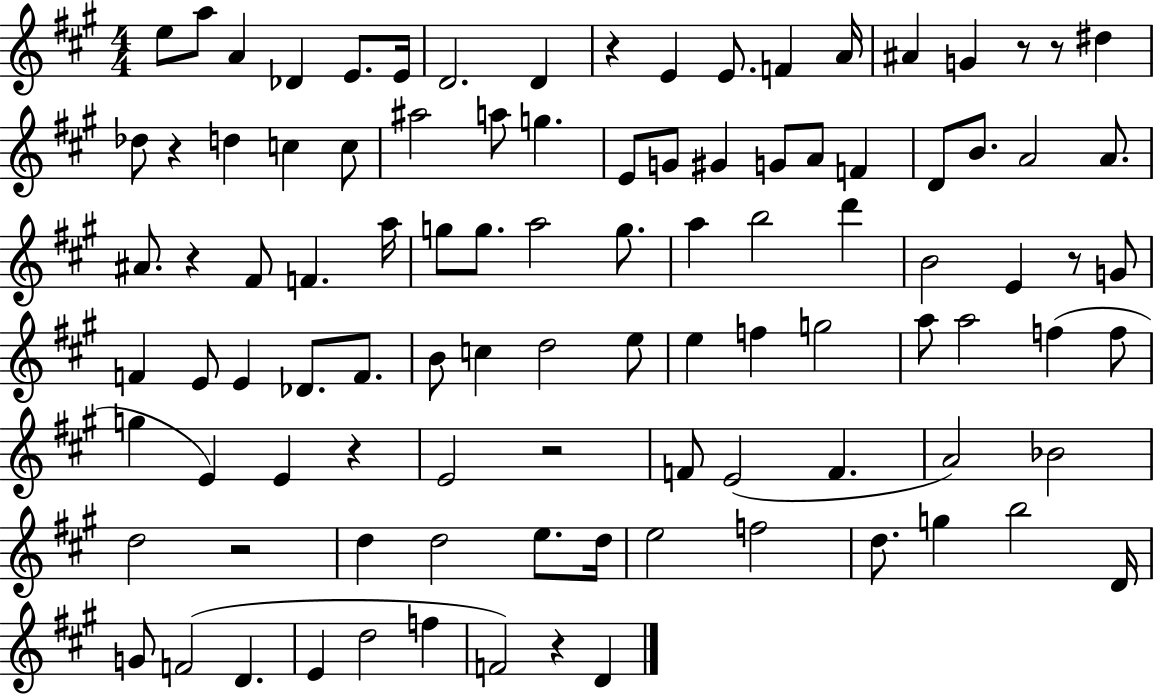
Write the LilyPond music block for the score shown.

{
  \clef treble
  \numericTimeSignature
  \time 4/4
  \key a \major
  e''8 a''8 a'4 des'4 e'8. e'16 | d'2. d'4 | r4 e'4 e'8. f'4 a'16 | ais'4 g'4 r8 r8 dis''4 | \break des''8 r4 d''4 c''4 c''8 | ais''2 a''8 g''4. | e'8 g'8 gis'4 g'8 a'8 f'4 | d'8 b'8. a'2 a'8. | \break ais'8. r4 fis'8 f'4. a''16 | g''8 g''8. a''2 g''8. | a''4 b''2 d'''4 | b'2 e'4 r8 g'8 | \break f'4 e'8 e'4 des'8. f'8. | b'8 c''4 d''2 e''8 | e''4 f''4 g''2 | a''8 a''2 f''4( f''8 | \break g''4 e'4) e'4 r4 | e'2 r2 | f'8 e'2( f'4. | a'2) bes'2 | \break d''2 r2 | d''4 d''2 e''8. d''16 | e''2 f''2 | d''8. g''4 b''2 d'16 | \break g'8 f'2( d'4. | e'4 d''2 f''4 | f'2) r4 d'4 | \bar "|."
}